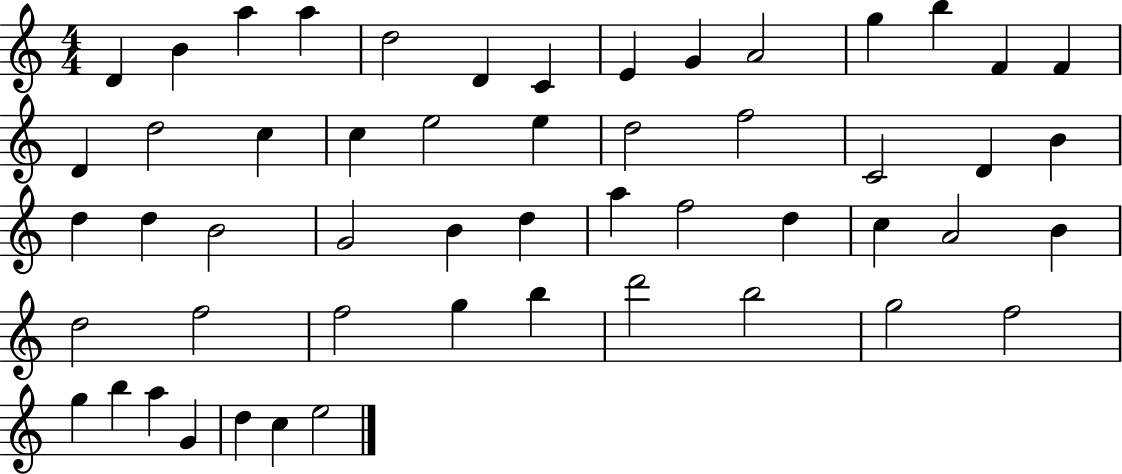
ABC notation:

X:1
T:
M:4/4
L:1/8
K:C
D2 B2 a2 a2 | d4 D2 C2 | E2 G2 A4 | g2 b2 F2 F2 |
D2 d4 c2 | c2 e4 e2 | d4 f4 | C4 D2 B2 |
d2 d2 B4 | G4 B2 d2 | a2 f4 d2 | c2 A4 B2 |
d4 f4 | f4 g2 b2 | d'4 b4 | g4 f4 |
g2 b2 a2 G2 | d2 c2 e4 |]